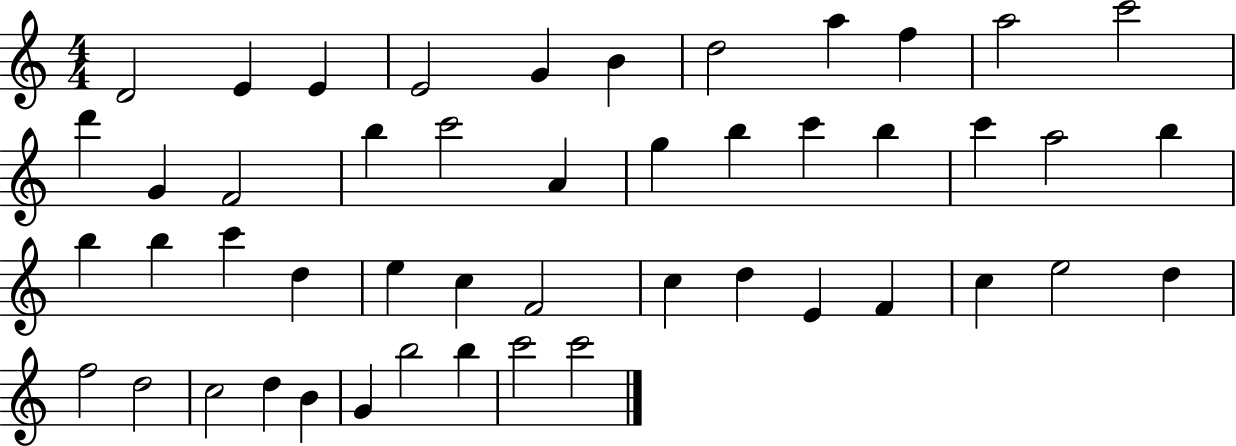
D4/h E4/q E4/q E4/h G4/q B4/q D5/h A5/q F5/q A5/h C6/h D6/q G4/q F4/h B5/q C6/h A4/q G5/q B5/q C6/q B5/q C6/q A5/h B5/q B5/q B5/q C6/q D5/q E5/q C5/q F4/h C5/q D5/q E4/q F4/q C5/q E5/h D5/q F5/h D5/h C5/h D5/q B4/q G4/q B5/h B5/q C6/h C6/h